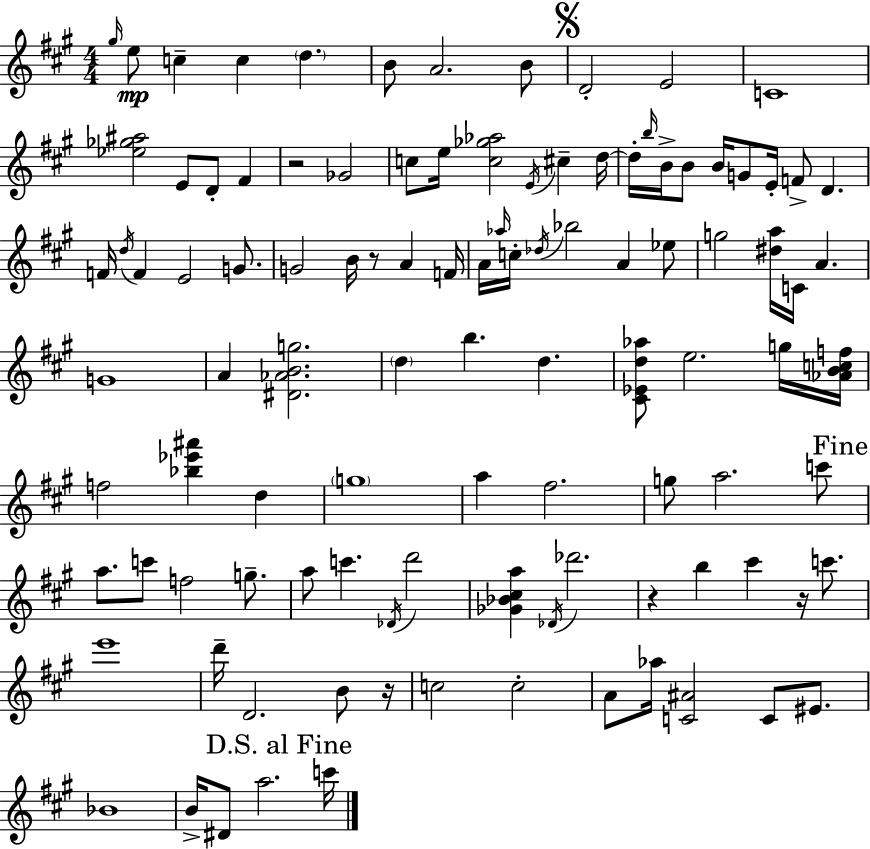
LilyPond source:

{
  \clef treble
  \numericTimeSignature
  \time 4/4
  \key a \major
  \grace { gis''16 }\mp e''8 c''4-- c''4 \parenthesize d''4. | b'8 a'2. b'8 | \mark \markup { \musicglyph "scripts.segno" } d'2-. e'2 | c'1 | \break <ees'' ges'' ais''>2 e'8 d'8-. fis'4 | r2 ges'2 | c''8 e''16 <c'' ges'' aes''>2 \acciaccatura { e'16 } cis''4-- d''16~ | d''16-. \grace { b''16 } b'16-> b'8 b'16 g'8 e'16-. f'8-> d'4. | \break f'16 \acciaccatura { d''16 } f'4 e'2 g'8. | g'2 b'16 r8 a'4 f'16 | a'16 \grace { aes''16 } c''16-. \acciaccatura { des''16 } bes''2 a'4 ees''8 | g''2 <dis'' a''>16 c'16 a'4. | \break g'1 | a'4 <dis' aes' b' g''>2. | \parenthesize d''4 b''4. d''4. | <cis' ees' d'' aes''>8 e''2. g''16 <aes' b' c'' f''>16 | \break f''2 <bes'' ees''' ais'''>4 d''4 | \parenthesize g''1 | a''4 fis''2. | g''8 a''2. c'''8 | \break \once \override Score.RehearsalMark.break-visibility = #begin-of-line-invisible \once \override Score.RehearsalMark.self-alignment-X = #RIGHT \mark "Fine" a''8. c'''8 f''2 g''8.-- | a''8 c'''4. \acciaccatura { des'16 } d'''2 | <ges' bes' cis'' a''>4 \acciaccatura { des'16 } des'''2. | r4 b''4 cis'''4 r16 c'''8. | \break e'''1 | d'''16-- d'2. b'8 r16 | c''2 c''2-. | a'8 aes''16 <c' ais'>2 c'8 eis'8. | \break bes'1 | b'16-> dis'8 a''2. c'''16 | \once \override Score.RehearsalMark.break-visibility = #begin-of-line-invisible \once \override Score.RehearsalMark.self-alignment-X = #RIGHT \mark "D.S. al Fine" \bar "|."
}